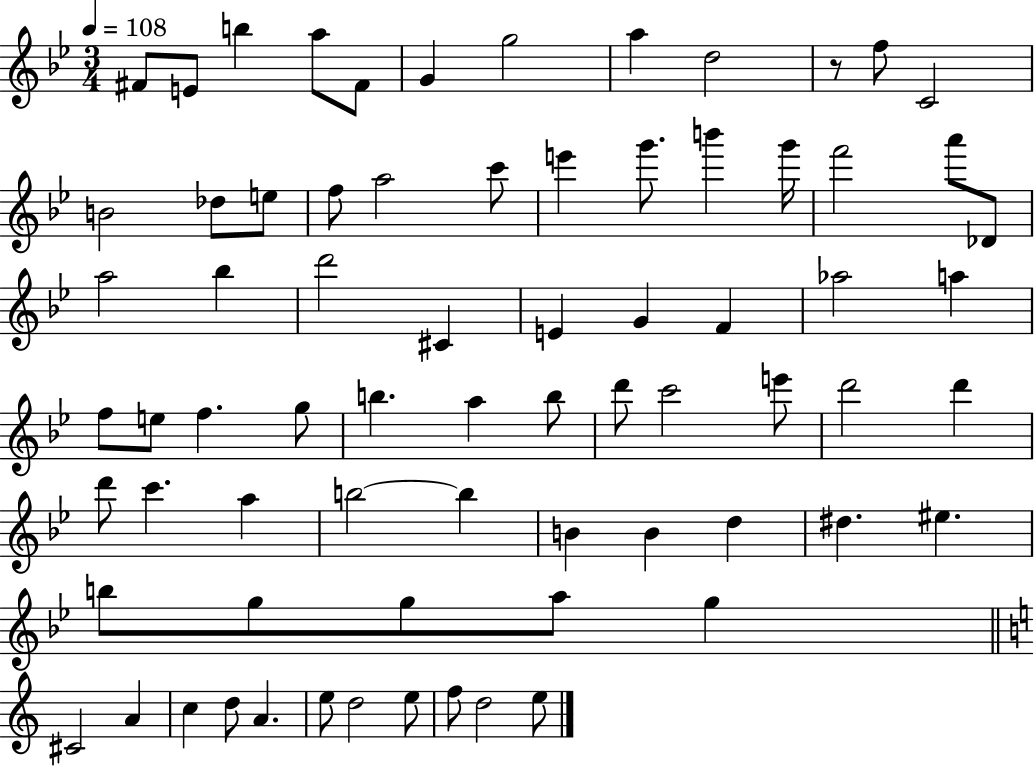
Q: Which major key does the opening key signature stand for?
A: Bb major